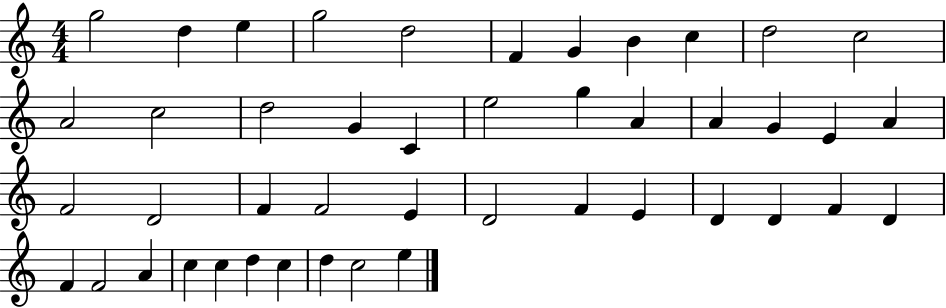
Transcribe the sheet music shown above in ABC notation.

X:1
T:
M:4/4
L:1/8
K:C
g4 d2 e2 | g4 d4 | F2 G2 B2 c2 | d4 c4 |
A4 c4 | d4 G2 C2 | e4 g2 A2 | A2 G2 E2 A2 |
F4 D4 | F2 F4 E2 | D4 F2 E2 | D2 D2 F2 D2 |
F2 F4 A2 | c2 c2 d2 c2 | d2 c4 e2 |]